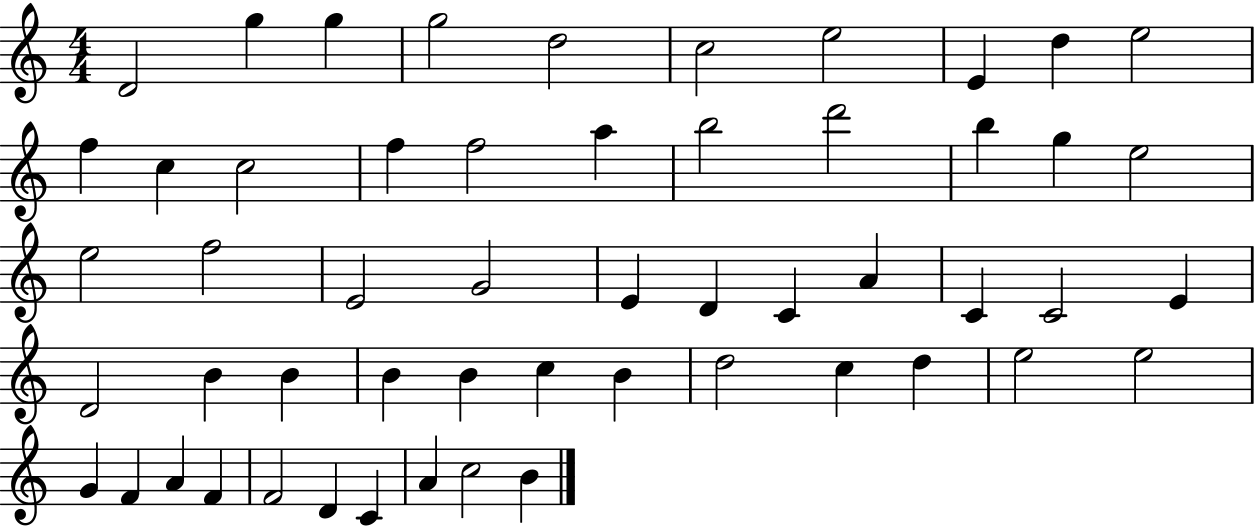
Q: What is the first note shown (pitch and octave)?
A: D4